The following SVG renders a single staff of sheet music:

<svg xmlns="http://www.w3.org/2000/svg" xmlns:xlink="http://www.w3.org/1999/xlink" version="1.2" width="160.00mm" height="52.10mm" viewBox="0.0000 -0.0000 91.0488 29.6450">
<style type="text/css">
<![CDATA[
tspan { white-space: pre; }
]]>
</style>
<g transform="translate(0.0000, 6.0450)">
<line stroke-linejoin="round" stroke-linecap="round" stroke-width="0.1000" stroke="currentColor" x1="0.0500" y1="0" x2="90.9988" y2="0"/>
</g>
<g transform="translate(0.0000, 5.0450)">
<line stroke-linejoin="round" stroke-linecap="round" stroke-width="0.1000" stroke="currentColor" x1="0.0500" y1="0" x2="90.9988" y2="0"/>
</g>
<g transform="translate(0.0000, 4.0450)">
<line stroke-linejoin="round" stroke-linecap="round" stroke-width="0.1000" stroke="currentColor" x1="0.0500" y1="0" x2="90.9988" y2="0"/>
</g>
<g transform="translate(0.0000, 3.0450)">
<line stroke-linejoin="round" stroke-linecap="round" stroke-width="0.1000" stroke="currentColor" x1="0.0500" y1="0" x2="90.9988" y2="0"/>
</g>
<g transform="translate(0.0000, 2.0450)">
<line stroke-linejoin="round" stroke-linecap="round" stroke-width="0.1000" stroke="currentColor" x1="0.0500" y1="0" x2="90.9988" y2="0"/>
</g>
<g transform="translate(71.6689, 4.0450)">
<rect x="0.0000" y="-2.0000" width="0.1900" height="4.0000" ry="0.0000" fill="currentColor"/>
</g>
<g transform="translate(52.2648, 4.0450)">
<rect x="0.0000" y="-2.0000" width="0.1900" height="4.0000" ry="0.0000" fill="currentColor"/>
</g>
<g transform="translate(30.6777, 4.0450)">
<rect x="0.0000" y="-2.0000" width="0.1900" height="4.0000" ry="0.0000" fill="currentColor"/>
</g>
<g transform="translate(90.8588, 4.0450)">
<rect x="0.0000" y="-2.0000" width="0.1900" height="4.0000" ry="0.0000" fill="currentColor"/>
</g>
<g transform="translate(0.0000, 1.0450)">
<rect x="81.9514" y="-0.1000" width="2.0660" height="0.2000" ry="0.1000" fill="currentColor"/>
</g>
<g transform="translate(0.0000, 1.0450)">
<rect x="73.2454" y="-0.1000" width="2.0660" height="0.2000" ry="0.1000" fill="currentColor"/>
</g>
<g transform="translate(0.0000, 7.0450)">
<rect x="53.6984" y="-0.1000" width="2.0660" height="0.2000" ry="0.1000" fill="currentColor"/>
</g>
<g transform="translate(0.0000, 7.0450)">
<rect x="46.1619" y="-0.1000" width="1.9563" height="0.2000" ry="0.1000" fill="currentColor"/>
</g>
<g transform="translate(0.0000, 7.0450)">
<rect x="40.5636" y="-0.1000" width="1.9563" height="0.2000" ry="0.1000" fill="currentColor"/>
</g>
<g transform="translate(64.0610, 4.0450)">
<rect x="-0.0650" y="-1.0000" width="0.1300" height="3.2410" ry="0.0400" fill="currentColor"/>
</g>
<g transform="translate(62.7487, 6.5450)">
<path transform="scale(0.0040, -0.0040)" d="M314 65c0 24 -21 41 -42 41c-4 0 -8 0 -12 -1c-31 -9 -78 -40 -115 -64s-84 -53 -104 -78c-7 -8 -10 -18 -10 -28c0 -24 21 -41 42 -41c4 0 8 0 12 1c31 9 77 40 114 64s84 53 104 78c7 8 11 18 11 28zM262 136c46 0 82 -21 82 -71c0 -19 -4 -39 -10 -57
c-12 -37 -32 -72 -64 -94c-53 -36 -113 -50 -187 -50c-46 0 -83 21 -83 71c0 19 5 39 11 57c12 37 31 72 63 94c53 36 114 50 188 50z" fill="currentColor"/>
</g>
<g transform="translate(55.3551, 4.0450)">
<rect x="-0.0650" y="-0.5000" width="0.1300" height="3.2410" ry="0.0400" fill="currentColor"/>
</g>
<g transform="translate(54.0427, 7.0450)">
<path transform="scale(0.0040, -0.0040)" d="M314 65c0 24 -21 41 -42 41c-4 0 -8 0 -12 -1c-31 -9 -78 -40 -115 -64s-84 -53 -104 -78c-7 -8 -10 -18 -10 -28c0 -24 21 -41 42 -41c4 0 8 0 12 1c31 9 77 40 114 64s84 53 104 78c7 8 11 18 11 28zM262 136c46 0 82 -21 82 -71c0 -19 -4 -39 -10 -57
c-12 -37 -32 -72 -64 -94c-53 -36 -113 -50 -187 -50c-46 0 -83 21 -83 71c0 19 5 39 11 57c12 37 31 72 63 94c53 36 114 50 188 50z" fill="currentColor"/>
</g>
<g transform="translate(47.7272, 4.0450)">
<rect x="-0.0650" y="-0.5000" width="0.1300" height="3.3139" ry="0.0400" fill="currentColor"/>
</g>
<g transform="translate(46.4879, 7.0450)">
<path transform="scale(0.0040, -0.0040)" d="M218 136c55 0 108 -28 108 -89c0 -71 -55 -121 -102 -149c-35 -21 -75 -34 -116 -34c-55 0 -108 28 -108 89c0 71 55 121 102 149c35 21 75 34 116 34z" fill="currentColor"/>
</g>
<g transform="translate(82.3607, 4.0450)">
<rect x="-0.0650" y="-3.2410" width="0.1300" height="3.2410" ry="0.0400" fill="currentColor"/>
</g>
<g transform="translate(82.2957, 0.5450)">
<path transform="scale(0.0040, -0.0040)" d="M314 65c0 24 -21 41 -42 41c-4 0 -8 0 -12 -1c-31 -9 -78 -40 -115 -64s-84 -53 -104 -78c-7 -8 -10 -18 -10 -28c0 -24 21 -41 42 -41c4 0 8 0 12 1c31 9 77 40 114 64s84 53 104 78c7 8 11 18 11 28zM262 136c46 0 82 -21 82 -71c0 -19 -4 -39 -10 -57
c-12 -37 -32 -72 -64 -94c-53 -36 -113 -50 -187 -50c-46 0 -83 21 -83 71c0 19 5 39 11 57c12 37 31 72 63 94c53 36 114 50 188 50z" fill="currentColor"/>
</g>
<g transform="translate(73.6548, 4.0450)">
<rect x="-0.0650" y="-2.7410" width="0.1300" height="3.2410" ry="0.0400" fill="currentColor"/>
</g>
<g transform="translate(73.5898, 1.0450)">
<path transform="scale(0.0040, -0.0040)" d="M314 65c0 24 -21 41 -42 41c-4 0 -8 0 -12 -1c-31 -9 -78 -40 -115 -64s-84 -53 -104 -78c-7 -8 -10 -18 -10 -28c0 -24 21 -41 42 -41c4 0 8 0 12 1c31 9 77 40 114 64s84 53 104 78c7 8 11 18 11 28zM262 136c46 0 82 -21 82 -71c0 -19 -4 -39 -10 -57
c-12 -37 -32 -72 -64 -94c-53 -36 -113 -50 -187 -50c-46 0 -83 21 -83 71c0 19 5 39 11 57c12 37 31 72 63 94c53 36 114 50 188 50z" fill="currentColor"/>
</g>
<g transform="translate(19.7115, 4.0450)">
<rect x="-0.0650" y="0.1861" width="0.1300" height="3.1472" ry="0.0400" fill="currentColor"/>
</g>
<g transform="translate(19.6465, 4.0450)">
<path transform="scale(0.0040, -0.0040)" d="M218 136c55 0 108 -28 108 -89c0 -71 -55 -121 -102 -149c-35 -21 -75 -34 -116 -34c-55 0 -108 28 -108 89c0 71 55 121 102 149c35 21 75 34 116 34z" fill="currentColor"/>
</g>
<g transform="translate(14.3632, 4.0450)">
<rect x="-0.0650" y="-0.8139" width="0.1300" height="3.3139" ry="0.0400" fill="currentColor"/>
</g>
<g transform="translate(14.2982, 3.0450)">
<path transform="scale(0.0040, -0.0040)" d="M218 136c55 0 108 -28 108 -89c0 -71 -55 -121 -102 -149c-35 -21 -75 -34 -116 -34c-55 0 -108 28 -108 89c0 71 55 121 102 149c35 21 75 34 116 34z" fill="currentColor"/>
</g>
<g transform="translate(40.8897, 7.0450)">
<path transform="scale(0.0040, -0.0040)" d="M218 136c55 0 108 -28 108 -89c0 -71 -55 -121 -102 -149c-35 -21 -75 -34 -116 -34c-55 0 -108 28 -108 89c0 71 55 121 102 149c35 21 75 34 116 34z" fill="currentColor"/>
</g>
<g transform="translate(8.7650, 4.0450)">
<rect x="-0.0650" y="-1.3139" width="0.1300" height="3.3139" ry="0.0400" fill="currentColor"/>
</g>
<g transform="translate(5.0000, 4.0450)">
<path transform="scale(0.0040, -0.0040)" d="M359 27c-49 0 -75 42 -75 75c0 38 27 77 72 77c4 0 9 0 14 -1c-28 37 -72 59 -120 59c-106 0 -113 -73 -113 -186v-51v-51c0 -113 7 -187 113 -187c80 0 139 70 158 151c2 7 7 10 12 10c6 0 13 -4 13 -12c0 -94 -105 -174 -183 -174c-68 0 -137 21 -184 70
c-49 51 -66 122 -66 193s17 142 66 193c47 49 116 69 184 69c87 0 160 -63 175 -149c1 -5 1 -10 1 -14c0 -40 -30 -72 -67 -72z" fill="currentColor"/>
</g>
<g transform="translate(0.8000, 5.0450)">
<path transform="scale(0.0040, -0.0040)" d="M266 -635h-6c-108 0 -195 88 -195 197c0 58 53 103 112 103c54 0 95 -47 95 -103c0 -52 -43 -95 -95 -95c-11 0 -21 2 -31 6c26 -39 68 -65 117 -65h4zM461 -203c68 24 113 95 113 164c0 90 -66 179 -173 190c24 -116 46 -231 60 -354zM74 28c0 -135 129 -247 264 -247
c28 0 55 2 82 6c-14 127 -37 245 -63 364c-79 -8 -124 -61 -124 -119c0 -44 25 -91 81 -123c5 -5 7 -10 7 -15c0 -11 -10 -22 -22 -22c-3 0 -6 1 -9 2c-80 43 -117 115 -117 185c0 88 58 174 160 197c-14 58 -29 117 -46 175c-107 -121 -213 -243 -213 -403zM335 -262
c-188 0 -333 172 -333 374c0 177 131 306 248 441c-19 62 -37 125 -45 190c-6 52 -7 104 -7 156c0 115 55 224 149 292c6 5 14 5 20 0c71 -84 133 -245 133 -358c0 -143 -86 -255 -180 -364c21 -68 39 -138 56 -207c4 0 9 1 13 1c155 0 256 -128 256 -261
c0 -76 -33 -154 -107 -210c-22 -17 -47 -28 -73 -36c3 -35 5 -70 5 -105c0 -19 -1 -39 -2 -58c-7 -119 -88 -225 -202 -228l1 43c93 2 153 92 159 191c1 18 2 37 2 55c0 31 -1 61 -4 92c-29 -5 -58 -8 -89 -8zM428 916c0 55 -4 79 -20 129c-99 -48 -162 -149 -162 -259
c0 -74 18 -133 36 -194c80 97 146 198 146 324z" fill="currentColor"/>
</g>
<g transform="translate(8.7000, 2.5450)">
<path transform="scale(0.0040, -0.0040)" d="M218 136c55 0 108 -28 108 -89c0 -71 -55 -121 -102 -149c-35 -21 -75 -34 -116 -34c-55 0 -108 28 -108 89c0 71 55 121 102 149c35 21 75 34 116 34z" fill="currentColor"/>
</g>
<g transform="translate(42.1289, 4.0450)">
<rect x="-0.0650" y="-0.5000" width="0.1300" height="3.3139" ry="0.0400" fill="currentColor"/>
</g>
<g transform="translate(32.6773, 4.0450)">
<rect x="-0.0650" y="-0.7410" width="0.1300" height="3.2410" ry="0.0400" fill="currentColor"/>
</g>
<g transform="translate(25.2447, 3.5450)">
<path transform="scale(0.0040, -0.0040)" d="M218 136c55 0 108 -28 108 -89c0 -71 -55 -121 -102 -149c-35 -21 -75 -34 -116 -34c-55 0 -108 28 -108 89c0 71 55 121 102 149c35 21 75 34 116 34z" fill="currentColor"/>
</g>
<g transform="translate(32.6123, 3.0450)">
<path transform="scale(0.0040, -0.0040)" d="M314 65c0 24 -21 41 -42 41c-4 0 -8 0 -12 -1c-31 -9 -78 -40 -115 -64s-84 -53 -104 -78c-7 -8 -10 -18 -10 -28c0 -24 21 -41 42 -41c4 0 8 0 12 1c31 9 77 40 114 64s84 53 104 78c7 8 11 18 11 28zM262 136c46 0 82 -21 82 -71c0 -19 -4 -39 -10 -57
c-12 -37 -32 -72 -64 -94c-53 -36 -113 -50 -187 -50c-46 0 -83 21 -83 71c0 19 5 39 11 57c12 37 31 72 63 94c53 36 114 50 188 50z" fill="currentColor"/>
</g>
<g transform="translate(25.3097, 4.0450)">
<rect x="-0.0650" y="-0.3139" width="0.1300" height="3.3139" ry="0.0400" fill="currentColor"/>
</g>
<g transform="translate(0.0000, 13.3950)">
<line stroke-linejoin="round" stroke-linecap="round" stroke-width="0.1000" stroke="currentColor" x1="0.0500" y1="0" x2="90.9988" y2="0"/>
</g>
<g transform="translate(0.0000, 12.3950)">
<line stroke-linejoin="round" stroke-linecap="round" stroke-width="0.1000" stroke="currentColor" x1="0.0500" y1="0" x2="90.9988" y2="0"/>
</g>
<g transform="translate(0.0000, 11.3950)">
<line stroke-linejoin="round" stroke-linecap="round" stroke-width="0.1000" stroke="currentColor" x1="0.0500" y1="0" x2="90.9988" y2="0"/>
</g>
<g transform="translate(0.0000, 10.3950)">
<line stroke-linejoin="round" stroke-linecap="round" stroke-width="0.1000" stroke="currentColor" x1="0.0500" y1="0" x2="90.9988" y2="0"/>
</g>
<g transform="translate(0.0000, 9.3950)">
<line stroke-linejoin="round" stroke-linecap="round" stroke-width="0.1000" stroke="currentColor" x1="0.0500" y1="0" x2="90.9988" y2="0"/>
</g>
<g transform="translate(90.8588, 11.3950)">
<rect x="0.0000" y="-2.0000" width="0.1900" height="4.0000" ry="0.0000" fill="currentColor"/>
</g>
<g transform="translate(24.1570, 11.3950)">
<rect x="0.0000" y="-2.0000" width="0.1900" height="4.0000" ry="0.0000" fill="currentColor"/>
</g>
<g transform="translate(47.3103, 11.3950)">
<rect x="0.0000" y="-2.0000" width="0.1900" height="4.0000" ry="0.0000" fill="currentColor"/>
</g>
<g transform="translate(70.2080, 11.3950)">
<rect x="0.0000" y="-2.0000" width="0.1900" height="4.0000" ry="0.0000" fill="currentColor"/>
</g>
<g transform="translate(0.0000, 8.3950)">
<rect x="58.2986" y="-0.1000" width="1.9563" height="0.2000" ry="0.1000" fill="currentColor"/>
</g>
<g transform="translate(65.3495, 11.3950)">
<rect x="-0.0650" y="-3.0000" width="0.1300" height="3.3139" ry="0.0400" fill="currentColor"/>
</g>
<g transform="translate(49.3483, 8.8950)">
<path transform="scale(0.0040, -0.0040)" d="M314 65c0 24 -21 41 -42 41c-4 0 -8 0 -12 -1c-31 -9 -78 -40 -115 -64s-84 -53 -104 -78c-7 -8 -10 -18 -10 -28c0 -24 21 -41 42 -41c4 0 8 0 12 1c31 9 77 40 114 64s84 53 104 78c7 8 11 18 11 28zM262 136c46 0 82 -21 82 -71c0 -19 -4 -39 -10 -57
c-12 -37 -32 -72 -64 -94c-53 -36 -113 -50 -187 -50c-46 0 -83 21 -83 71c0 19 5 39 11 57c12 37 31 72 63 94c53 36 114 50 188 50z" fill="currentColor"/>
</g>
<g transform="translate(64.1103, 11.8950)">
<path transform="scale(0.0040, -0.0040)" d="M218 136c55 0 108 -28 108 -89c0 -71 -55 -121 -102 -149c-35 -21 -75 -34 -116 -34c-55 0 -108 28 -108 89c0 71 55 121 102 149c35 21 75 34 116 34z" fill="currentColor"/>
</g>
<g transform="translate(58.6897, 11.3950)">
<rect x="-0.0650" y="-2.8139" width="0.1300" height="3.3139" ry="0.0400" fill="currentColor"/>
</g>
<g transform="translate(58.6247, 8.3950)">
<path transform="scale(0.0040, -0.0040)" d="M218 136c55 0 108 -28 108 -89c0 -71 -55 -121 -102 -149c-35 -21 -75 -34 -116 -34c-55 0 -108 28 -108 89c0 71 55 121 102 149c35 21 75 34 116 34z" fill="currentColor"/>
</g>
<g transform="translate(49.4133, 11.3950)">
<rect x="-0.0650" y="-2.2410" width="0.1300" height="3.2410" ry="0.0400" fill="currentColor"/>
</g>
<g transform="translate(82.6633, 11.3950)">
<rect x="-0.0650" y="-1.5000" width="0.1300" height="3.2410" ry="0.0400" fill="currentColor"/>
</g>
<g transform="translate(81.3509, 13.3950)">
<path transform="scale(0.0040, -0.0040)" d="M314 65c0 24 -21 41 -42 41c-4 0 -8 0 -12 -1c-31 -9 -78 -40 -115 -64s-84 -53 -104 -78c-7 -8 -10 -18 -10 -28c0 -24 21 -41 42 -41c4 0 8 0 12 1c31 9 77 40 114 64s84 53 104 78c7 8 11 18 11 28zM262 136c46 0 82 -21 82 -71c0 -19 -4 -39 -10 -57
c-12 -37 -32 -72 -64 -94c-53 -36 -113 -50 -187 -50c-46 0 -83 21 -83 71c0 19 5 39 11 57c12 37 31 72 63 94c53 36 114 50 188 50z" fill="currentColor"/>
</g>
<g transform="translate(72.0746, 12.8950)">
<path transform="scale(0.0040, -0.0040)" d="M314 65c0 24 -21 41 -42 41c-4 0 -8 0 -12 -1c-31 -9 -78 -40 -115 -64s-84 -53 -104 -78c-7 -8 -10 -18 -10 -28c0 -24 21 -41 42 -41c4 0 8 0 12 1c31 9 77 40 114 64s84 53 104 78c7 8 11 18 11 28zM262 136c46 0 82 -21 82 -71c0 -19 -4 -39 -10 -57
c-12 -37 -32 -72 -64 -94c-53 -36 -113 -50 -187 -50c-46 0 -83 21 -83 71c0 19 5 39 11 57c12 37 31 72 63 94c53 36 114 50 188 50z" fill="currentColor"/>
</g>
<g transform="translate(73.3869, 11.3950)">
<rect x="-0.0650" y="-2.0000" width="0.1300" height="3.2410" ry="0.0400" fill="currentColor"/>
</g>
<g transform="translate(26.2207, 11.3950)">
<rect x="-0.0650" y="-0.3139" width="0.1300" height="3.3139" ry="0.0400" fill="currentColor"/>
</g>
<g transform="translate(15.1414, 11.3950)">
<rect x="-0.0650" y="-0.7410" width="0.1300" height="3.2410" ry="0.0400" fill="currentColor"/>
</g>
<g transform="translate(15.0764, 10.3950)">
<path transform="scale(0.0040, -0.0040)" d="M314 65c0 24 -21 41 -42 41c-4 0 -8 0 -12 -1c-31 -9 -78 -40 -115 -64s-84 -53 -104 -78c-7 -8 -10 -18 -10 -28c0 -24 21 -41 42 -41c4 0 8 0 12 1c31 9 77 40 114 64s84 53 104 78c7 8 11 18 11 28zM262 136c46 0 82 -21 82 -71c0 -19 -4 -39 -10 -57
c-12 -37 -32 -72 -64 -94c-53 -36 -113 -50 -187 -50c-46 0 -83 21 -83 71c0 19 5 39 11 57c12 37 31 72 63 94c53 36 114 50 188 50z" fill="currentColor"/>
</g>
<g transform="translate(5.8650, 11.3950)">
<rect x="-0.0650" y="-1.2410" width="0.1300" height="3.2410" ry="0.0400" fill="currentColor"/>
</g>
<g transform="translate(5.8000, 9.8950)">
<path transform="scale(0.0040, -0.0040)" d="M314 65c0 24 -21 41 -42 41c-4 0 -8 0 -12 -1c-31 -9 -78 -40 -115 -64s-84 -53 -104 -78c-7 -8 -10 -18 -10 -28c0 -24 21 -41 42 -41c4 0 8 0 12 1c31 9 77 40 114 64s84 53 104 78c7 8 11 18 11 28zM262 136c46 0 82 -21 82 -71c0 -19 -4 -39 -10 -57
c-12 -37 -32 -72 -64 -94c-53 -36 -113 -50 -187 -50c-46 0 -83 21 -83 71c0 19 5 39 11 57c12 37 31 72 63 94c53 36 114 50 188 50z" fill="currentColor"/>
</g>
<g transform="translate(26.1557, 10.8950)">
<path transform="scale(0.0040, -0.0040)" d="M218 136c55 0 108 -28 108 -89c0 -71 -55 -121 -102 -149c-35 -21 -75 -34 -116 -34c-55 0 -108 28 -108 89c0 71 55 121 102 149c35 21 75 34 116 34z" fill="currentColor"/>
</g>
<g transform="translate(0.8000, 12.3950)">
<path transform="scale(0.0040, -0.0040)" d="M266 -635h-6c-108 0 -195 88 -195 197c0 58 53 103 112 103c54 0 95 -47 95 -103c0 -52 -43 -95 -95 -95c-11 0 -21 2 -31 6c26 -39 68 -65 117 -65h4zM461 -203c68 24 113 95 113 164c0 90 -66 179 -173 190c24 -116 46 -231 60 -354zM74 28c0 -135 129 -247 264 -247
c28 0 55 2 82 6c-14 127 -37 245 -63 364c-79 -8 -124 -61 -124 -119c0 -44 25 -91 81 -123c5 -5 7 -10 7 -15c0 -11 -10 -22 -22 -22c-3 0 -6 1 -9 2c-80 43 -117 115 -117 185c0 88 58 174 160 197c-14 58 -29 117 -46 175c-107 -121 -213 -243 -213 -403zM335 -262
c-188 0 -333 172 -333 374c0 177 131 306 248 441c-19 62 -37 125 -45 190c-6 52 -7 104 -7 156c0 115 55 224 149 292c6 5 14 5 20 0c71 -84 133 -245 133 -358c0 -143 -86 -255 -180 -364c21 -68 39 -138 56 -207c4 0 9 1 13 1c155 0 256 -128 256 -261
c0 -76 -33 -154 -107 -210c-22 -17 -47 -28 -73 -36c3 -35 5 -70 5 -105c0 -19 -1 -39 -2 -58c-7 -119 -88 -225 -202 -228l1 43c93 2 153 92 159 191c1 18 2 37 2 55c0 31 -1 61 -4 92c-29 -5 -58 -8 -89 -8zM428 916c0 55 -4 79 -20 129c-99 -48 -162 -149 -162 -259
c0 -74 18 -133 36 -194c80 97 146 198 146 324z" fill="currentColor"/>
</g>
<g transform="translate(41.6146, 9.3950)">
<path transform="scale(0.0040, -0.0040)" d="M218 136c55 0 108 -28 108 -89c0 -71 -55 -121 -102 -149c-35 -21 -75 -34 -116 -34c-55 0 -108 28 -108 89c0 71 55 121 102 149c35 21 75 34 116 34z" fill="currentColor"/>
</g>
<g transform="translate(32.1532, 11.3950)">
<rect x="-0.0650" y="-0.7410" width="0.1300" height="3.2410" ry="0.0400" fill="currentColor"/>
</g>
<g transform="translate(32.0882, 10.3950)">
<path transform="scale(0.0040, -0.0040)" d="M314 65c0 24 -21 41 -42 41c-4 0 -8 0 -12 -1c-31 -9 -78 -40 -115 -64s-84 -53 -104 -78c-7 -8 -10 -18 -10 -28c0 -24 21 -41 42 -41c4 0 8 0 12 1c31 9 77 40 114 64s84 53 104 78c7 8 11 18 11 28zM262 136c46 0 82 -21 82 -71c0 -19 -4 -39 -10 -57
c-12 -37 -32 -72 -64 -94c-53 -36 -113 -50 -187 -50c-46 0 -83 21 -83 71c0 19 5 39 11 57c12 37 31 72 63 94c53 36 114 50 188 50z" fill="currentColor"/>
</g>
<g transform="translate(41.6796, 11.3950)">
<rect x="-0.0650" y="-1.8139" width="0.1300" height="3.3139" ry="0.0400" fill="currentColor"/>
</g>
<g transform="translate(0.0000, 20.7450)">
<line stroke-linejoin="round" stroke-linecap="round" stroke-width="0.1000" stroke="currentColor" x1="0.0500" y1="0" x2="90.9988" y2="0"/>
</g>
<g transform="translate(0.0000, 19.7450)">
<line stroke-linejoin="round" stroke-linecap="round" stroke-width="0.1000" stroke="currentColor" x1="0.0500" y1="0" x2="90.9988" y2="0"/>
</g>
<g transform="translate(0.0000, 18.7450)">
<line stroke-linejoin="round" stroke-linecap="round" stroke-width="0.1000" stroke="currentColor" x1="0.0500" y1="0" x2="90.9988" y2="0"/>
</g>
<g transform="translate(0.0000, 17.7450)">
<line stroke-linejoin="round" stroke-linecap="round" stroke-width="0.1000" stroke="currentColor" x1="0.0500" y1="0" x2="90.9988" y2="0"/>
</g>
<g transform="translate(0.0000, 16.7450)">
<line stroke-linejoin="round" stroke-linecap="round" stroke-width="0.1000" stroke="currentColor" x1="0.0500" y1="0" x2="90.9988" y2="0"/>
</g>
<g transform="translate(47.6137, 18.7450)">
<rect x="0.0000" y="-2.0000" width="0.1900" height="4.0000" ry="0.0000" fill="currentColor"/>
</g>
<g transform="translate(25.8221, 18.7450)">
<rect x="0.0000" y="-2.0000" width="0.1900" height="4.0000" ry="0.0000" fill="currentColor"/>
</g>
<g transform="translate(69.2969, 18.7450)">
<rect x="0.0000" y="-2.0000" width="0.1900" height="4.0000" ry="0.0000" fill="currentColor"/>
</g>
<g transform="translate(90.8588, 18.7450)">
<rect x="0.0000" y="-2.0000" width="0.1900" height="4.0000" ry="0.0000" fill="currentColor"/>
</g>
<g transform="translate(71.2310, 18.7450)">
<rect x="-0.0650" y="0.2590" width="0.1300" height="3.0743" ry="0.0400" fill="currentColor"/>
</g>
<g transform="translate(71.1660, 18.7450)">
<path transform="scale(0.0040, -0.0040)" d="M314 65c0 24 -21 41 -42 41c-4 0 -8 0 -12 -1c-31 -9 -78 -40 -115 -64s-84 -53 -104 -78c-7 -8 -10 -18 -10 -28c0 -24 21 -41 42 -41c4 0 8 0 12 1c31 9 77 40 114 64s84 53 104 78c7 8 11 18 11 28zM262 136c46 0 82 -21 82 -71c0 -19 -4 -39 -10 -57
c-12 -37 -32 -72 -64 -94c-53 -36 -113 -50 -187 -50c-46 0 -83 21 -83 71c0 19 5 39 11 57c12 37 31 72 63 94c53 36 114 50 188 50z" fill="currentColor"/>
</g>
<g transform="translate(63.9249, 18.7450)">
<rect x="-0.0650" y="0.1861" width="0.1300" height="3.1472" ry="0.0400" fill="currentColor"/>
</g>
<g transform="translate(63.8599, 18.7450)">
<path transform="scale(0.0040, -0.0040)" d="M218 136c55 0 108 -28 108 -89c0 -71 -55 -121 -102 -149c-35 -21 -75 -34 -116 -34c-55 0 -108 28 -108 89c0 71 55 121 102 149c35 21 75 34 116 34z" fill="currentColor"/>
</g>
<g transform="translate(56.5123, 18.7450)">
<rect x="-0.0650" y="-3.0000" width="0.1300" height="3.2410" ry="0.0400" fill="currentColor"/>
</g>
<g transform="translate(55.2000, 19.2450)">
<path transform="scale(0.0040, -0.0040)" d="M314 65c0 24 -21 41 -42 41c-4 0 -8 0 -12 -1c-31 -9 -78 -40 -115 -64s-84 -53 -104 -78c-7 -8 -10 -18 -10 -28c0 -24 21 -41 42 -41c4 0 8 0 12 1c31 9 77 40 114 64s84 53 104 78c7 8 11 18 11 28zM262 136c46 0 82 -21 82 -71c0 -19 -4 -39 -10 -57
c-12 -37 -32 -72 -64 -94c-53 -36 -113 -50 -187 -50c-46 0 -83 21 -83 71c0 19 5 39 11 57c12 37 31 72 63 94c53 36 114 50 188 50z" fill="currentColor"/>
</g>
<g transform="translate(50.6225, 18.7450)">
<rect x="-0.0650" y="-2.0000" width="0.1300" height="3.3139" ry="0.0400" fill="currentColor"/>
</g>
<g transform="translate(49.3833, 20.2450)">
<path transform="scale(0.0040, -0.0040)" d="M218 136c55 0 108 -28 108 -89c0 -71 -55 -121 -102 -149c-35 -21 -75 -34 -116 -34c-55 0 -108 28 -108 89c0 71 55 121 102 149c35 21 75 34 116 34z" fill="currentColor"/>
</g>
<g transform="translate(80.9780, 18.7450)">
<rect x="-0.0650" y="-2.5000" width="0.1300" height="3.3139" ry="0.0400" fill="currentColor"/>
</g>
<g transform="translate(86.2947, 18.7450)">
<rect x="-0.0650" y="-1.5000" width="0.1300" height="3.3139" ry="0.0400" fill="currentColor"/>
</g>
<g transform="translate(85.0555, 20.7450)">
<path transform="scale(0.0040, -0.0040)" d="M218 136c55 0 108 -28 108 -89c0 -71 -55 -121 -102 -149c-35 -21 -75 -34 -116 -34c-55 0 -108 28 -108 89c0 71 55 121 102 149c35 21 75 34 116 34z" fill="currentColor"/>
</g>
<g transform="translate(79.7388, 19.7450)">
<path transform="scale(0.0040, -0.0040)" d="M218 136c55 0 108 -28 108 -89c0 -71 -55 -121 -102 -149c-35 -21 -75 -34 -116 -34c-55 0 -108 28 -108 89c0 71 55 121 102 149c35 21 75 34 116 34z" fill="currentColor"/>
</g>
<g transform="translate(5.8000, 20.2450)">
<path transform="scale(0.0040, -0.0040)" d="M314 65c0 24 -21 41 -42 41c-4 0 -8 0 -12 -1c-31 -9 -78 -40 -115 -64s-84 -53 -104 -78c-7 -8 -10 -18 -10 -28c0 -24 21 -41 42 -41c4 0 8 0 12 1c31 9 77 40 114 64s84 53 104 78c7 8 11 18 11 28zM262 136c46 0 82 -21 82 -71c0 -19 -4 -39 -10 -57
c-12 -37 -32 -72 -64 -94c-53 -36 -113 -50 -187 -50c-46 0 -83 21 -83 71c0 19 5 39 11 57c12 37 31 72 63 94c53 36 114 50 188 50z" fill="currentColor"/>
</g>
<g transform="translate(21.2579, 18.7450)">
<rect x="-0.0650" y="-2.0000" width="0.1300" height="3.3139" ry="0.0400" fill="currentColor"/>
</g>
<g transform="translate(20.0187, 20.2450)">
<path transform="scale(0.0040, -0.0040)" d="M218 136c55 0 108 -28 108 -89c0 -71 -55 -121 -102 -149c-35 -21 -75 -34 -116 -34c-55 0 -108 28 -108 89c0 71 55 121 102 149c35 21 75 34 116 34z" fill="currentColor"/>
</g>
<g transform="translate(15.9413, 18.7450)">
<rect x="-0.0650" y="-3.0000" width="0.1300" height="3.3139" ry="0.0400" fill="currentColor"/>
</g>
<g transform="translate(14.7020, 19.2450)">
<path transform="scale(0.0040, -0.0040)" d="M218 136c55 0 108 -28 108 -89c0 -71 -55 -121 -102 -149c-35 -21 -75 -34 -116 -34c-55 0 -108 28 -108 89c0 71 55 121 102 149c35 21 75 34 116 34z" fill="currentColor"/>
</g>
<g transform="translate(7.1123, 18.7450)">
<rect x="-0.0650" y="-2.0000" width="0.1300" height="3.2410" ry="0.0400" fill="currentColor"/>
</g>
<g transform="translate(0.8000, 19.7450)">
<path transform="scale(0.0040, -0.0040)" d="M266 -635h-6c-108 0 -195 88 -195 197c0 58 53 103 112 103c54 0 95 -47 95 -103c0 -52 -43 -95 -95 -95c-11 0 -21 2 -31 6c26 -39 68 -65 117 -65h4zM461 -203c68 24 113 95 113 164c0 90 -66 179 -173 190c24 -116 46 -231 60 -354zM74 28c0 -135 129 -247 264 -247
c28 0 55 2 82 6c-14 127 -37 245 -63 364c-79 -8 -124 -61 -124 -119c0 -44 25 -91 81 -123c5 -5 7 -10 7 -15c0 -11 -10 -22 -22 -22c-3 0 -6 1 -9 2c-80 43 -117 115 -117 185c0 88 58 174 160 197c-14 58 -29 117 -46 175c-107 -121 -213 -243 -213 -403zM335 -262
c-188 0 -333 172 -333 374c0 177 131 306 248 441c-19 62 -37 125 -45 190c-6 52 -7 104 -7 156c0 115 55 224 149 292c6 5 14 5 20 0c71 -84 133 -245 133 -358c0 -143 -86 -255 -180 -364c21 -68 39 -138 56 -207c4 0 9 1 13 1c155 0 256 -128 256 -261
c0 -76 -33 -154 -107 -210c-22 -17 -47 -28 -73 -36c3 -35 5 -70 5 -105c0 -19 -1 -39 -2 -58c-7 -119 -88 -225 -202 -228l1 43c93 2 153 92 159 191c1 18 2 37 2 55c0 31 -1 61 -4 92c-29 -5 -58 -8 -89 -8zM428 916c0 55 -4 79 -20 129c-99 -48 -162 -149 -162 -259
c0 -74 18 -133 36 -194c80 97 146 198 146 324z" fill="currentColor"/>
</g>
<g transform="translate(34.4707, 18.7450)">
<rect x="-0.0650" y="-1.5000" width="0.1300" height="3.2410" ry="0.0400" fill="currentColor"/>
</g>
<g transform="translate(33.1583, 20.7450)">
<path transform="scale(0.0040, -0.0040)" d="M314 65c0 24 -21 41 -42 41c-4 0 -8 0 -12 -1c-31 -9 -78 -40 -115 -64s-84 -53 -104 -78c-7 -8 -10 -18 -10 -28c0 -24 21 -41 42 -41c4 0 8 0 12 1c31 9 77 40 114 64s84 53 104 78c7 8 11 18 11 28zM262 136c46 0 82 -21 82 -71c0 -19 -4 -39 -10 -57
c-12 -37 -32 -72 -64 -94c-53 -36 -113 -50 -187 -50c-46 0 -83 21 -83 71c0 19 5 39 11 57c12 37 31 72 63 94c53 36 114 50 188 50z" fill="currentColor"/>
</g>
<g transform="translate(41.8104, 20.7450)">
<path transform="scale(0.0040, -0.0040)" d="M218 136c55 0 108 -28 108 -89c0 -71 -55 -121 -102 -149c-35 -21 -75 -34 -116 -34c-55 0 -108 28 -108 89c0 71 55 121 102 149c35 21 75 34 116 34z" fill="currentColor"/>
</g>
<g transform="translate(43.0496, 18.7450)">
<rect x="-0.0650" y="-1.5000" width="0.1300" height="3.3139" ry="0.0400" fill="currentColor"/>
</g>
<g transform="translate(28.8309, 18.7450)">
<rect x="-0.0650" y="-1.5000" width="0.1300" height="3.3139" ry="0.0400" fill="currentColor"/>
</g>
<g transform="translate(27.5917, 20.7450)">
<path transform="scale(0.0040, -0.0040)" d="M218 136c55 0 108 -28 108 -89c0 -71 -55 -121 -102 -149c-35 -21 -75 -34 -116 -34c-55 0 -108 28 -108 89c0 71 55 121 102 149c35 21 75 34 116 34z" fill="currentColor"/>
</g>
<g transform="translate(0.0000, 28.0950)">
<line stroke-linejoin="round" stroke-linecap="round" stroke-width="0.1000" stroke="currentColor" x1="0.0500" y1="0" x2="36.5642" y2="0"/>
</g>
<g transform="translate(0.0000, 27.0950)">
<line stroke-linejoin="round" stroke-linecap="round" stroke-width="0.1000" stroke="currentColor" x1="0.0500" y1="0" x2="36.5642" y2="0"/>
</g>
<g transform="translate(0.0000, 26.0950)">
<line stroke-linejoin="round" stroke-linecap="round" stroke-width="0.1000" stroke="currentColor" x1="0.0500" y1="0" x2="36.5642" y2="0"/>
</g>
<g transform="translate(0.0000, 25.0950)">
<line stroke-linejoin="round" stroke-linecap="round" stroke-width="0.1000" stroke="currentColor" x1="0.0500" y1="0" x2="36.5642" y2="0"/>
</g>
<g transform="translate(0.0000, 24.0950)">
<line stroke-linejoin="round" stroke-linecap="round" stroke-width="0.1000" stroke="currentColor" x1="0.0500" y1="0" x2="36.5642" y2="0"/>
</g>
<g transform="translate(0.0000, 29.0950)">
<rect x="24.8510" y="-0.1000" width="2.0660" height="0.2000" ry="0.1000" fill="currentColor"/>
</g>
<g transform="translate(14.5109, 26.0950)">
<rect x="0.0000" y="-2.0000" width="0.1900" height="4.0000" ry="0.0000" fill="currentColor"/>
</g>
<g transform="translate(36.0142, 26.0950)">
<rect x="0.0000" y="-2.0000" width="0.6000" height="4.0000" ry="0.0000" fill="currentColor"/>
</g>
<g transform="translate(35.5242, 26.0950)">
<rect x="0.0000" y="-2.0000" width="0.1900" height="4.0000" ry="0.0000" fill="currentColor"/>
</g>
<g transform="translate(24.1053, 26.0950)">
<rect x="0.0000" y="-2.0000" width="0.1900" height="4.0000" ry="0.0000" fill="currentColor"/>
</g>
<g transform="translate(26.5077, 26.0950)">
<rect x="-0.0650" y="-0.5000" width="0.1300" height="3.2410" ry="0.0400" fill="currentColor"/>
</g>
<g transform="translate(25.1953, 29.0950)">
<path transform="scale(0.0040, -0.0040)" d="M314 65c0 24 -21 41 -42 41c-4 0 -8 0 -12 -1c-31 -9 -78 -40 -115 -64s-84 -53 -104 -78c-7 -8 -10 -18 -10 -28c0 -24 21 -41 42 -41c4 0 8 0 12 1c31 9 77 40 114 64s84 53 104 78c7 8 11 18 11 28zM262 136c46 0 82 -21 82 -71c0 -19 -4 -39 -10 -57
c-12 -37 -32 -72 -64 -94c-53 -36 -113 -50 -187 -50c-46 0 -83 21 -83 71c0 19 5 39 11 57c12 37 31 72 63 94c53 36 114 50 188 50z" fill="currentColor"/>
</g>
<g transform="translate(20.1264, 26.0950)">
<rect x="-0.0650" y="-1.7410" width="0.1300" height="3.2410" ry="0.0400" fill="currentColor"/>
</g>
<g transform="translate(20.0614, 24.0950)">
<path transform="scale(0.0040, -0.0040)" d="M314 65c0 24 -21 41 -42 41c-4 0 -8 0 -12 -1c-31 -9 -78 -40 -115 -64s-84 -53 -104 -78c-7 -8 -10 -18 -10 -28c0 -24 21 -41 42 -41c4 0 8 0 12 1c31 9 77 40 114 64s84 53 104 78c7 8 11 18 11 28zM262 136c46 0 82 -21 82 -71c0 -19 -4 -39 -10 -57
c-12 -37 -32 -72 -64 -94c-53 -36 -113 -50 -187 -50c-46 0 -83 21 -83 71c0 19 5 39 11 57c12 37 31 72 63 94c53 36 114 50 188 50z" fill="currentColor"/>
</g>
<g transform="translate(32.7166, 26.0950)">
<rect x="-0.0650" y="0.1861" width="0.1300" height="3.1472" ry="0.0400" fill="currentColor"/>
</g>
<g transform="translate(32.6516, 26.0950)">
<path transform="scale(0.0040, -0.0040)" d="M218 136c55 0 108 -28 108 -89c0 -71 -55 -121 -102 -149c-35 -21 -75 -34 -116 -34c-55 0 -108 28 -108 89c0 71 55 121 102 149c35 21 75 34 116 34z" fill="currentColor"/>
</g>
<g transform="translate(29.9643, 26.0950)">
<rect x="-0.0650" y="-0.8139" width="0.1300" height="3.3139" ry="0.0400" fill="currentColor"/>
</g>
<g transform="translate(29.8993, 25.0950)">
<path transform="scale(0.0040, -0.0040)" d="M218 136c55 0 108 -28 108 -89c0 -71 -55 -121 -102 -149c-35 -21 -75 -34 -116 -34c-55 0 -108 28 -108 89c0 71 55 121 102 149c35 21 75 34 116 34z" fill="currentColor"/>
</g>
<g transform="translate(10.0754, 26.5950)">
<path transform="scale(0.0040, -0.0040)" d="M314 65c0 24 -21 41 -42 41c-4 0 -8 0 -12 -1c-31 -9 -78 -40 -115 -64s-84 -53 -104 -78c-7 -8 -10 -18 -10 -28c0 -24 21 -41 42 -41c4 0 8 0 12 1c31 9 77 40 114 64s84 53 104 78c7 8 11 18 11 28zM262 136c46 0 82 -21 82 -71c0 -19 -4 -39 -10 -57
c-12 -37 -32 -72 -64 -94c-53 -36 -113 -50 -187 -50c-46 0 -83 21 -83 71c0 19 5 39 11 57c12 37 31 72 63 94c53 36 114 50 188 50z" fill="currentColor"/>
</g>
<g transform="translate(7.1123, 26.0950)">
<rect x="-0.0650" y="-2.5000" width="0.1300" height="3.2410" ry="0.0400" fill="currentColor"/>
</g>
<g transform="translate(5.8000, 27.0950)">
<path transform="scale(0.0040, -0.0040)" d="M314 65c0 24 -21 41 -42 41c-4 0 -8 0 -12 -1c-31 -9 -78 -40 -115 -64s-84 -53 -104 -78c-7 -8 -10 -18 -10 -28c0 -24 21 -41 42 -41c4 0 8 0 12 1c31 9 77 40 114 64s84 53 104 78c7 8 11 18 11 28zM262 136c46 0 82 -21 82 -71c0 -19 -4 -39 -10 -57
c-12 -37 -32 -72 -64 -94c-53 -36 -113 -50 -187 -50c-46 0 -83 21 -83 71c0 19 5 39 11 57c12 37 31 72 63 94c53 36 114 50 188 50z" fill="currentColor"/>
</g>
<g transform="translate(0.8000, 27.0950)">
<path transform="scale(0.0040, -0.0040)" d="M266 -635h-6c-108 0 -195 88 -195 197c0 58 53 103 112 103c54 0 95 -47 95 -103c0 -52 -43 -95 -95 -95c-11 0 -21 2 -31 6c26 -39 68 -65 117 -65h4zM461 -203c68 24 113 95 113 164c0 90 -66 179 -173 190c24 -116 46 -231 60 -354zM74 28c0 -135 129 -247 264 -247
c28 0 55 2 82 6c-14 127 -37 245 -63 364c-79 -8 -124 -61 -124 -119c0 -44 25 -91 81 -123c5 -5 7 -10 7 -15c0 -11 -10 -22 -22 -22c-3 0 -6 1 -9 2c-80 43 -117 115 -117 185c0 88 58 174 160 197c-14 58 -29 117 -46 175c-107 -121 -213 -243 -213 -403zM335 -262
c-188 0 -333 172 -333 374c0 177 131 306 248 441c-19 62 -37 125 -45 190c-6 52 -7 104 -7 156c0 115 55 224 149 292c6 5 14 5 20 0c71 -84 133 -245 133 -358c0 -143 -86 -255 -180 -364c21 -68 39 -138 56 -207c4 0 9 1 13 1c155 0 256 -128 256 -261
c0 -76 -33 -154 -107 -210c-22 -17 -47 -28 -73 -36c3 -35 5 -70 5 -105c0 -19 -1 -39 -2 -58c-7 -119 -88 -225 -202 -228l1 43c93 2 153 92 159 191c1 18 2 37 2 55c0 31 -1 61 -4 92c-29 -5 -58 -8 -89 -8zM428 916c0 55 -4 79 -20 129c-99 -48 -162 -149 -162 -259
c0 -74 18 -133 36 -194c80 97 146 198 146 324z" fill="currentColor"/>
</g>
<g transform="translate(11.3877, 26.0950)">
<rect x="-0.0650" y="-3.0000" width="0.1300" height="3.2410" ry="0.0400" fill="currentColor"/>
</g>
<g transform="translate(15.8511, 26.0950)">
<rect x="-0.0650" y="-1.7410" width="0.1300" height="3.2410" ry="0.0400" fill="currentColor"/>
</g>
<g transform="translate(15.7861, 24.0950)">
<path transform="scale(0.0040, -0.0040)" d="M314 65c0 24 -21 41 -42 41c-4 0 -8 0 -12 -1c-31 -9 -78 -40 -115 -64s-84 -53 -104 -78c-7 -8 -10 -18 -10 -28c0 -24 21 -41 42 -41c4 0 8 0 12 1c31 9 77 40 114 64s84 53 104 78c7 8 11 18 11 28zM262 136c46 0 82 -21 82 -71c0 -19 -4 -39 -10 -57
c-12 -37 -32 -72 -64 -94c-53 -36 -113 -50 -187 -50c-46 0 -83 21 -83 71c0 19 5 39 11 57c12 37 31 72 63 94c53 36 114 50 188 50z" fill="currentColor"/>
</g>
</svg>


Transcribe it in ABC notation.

X:1
T:
M:C
L:1/8
K:C
e2 d2 B2 c2 | d4 C2 C2 | C4 D4 | a4 b4 |
e4 d4 | c2 d4 f2 | g4 a2 A2 | F4 E4 |
F4 A2 F2 | E2 E4 E2 | F2 A4 B2 | B4 G2 E2 |
G4 A4 | f4 f4 | C4 d2 B2 |]